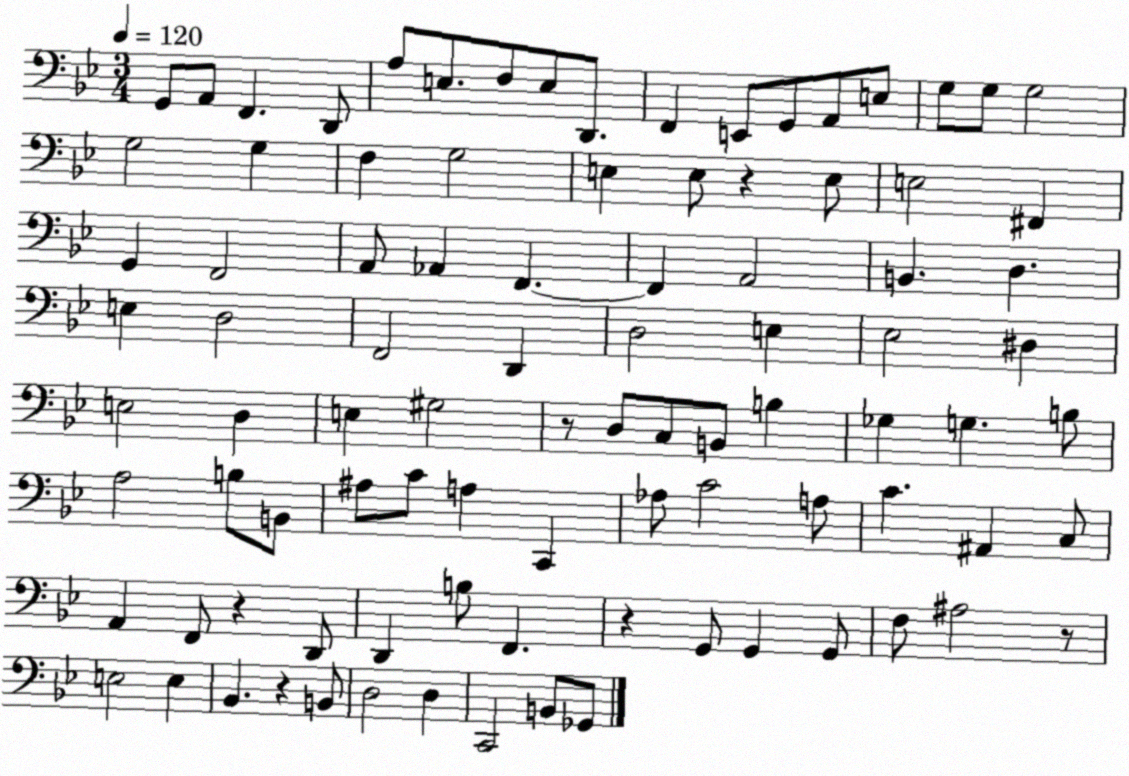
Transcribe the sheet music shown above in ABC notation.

X:1
T:
M:3/4
L:1/8
Q:1/4=120
K:Bb clef=bass
G,, A,, F,,3 D,, | A, =E,3/2 F, =E, D,,3/2 | F,,2 =E,, G,, A,, =E, | G, G, G,4 |
G,4 G,2 | F,2 G,4 | =E,2 =E, z2 =E, | =E,4 ^F,,2 |
G,,2 F,,4 | A,, _A,,2 F,,3- | F,,2 A,,4 | =B,,3 D,3 |
=E,2 D,4 | F,,4 D,,2 | D,4 =E,2 | E,4 ^D,2 |
=E,4 D,2 | =E,2 ^G,4 | z D, C, =B,, =B,2 | _G,2 =G,3 =B, |
A,4 =B, =B,, | ^A, C =A,2 C,,2 | _A, C4 =A, | C3 ^A,,2 C, |
A,,2 F,, z2 D,, | D,,2 =B, F,,3 | z2 G,, G,,2 G,, | F, ^A,4 z |
=E,4 =E,2 | B,,3 z2 =B,, | D,4 D,2 | C,,4 =B,, _G,, |]